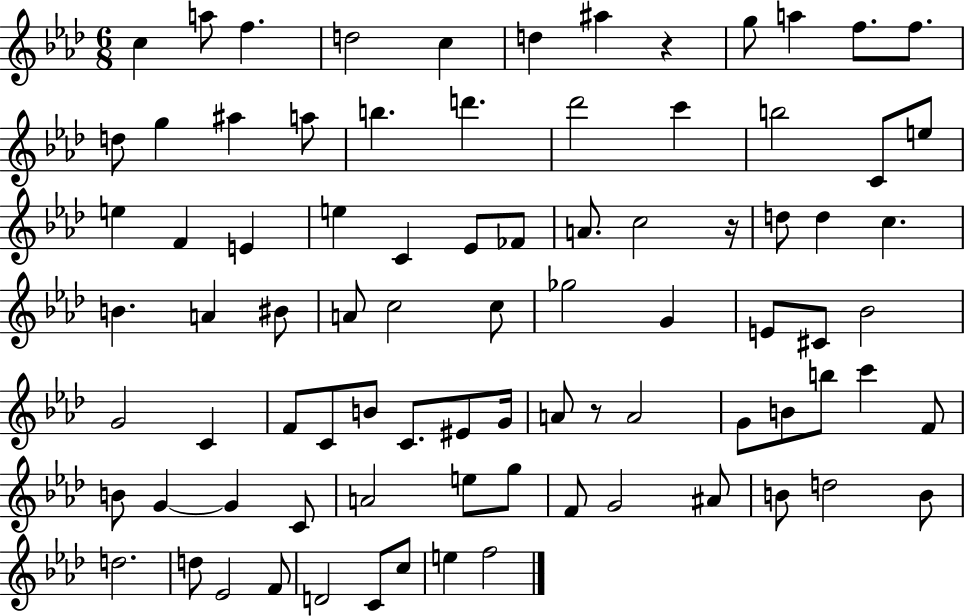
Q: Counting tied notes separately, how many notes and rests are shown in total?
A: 85